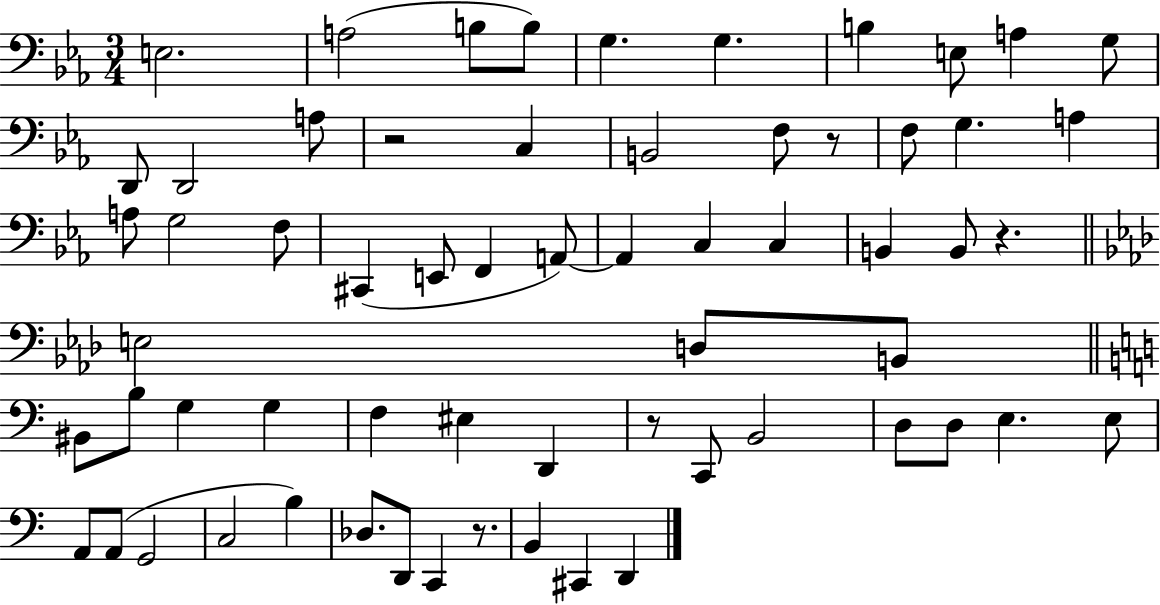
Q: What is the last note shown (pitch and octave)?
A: D2